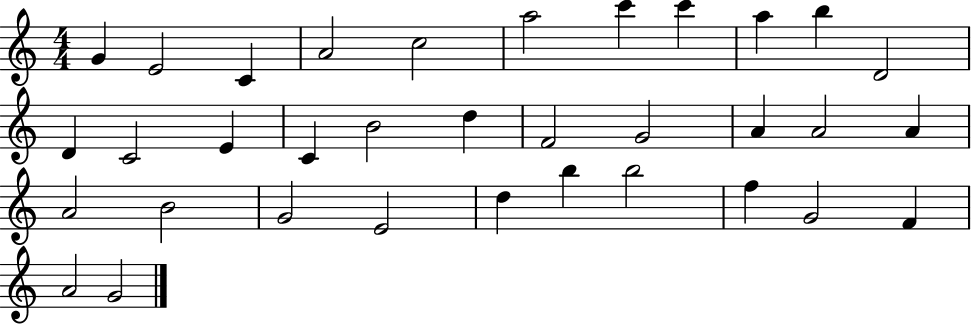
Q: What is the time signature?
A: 4/4